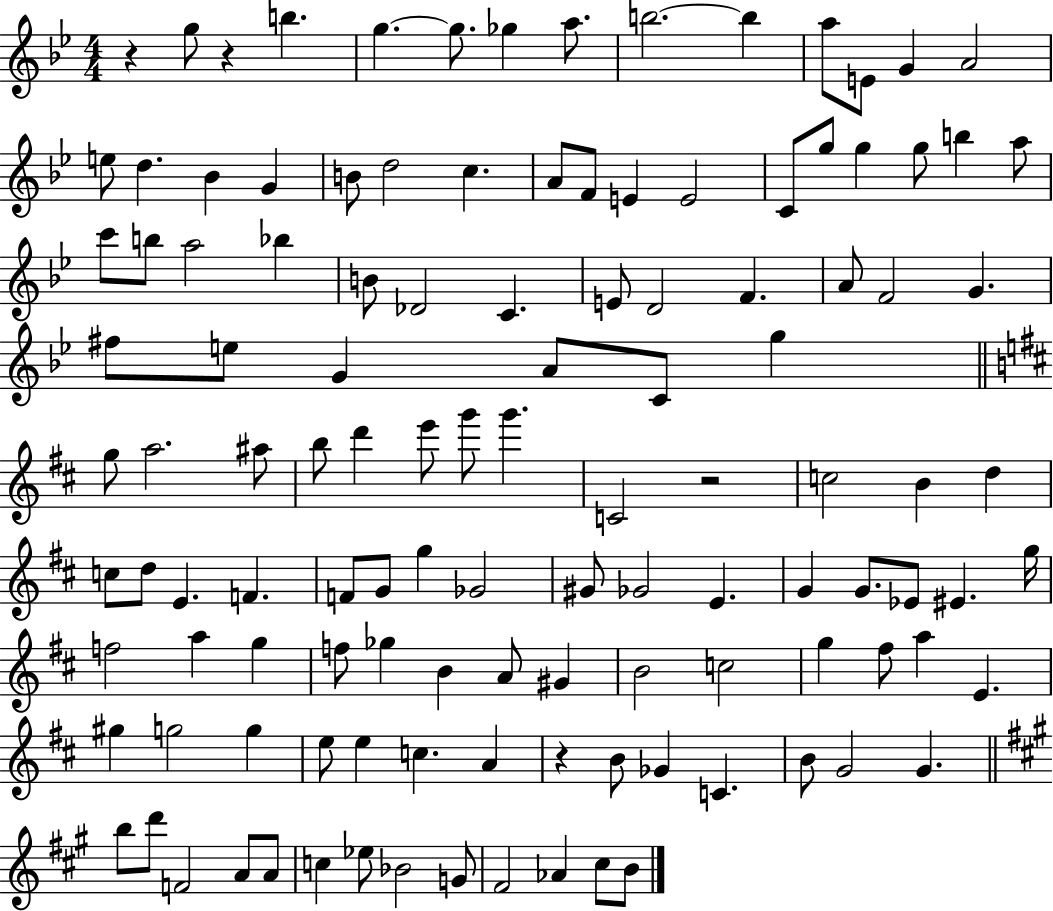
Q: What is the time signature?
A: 4/4